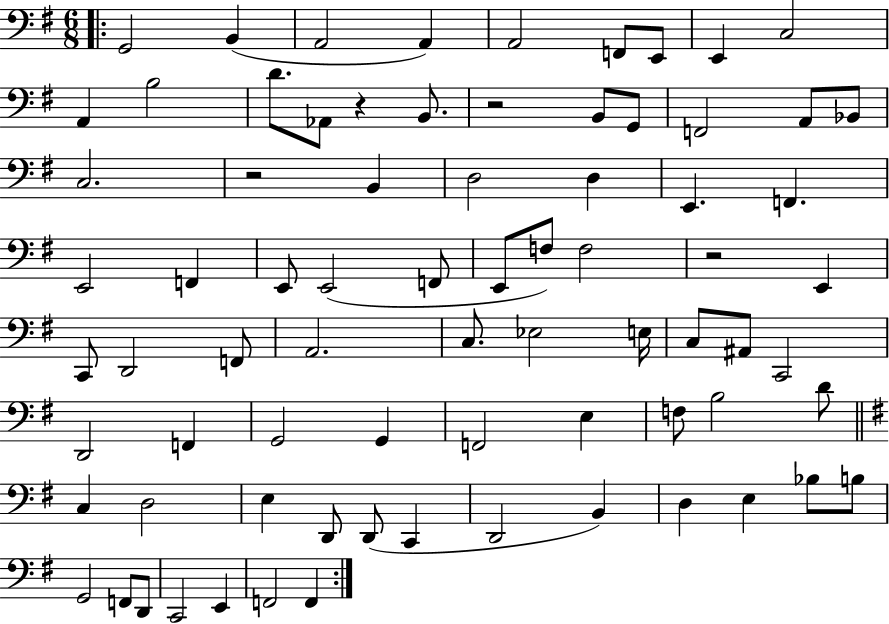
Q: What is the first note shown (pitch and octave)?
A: G2